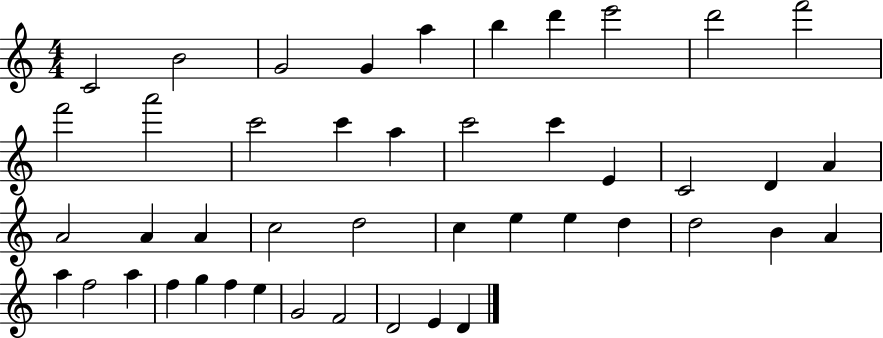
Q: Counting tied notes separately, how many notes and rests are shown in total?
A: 45